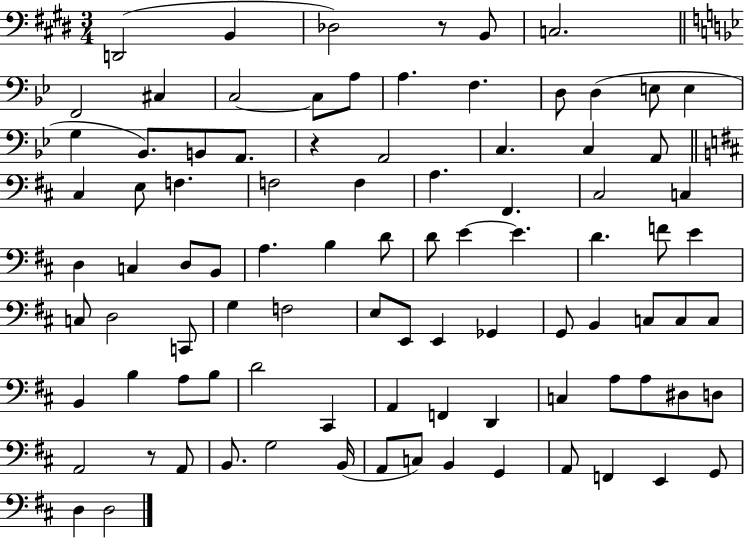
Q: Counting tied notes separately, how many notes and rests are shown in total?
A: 92